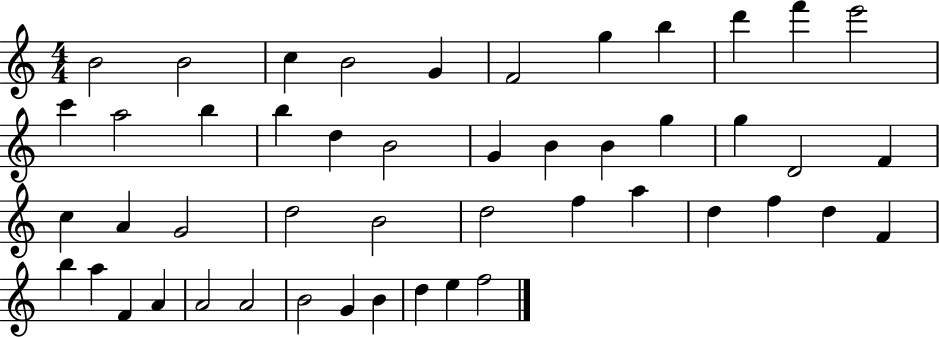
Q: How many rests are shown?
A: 0